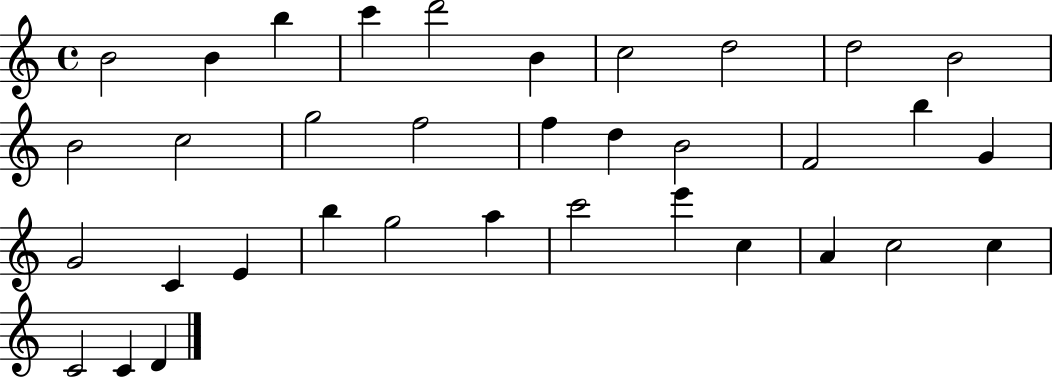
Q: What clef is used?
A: treble